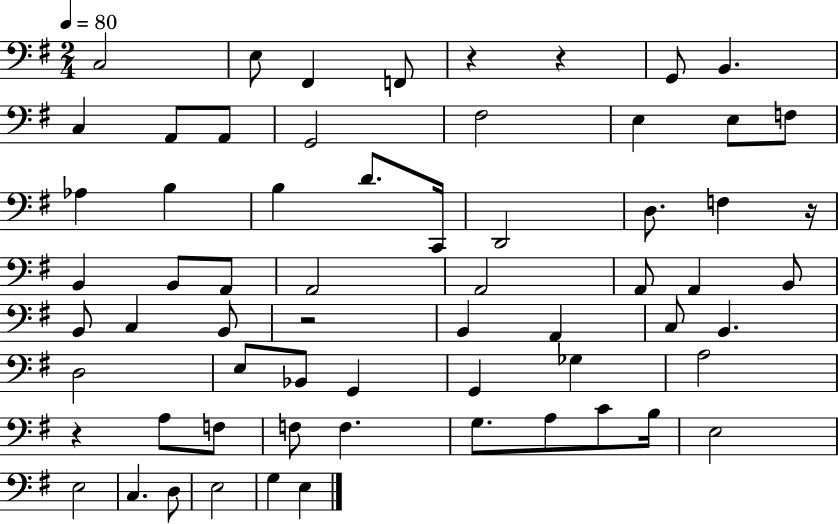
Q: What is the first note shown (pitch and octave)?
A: C3